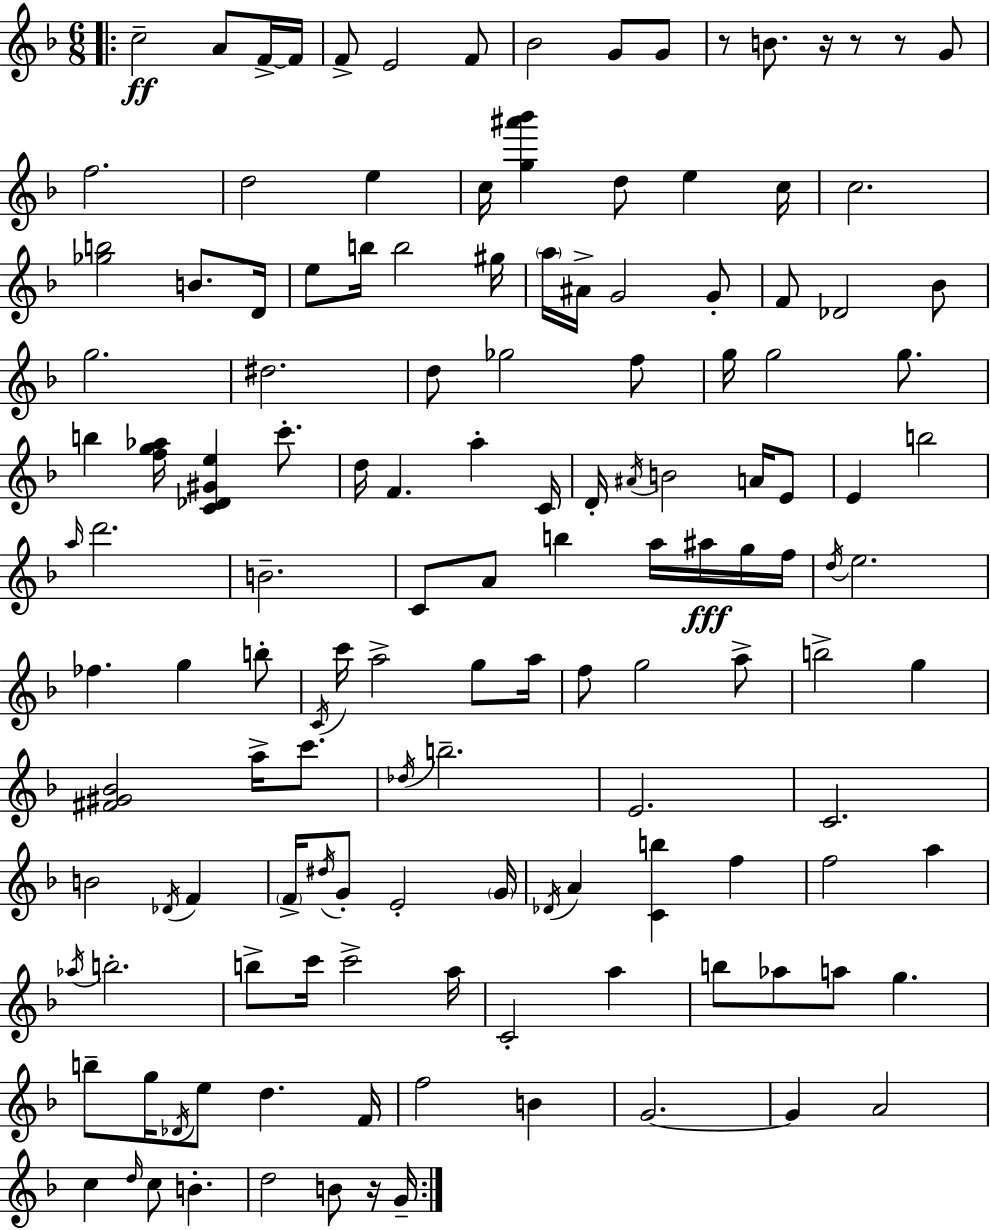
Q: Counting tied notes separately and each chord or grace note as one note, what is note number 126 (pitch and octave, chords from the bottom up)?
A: G4